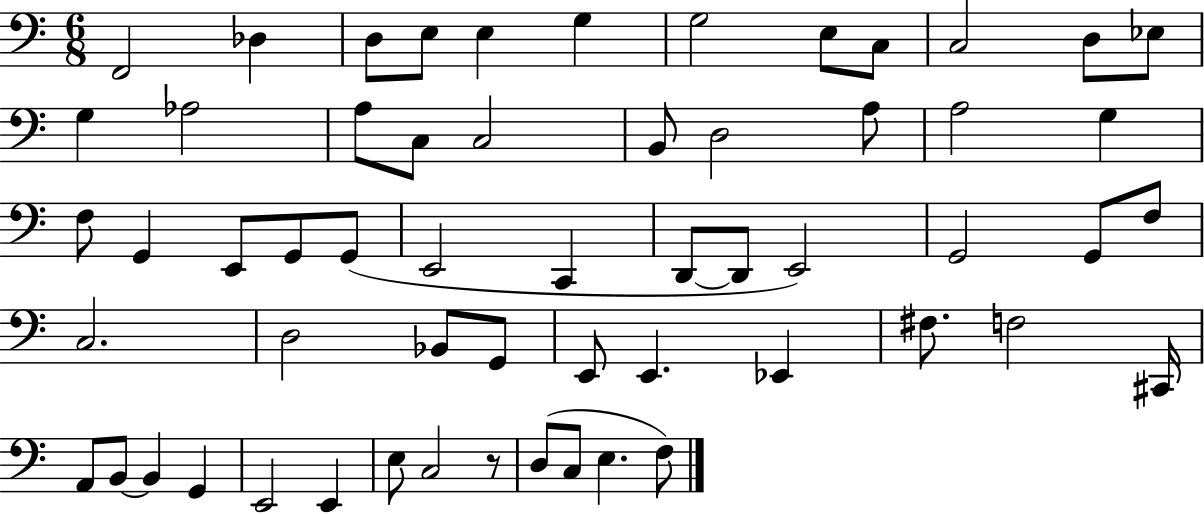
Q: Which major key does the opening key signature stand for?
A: C major